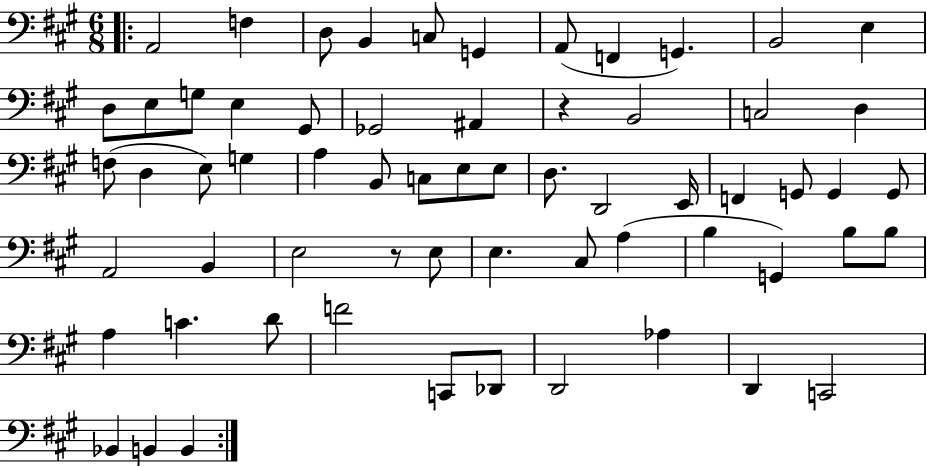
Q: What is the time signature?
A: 6/8